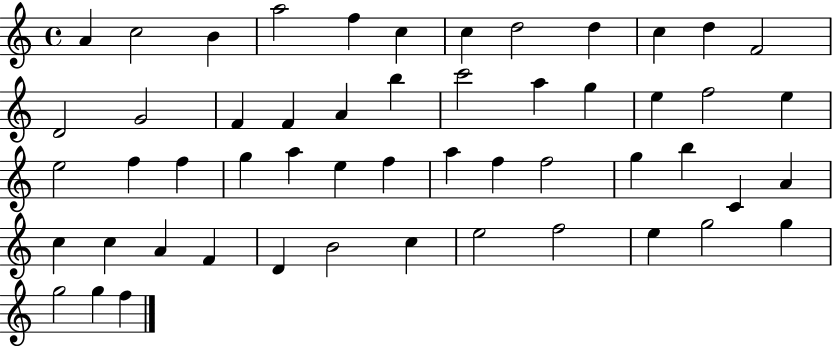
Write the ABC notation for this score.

X:1
T:
M:C
L:1/8
K:C
A2 c4 B2 | a4 f2 c2 | c2 d4 d2 | c2 d2 F4 |
D4 G4 | F2 F2 A2 b2 | c'4 a2 g2 | e2 f4 e2 |
e4 f2 f2 | g2 a2 e2 f2 | a2 f2 f4 | g2 b2 C2 A2 |
c2 c2 A2 F2 | D2 B4 c2 | e4 f4 | e2 g4 g2 |
g4 g2 f2 |]